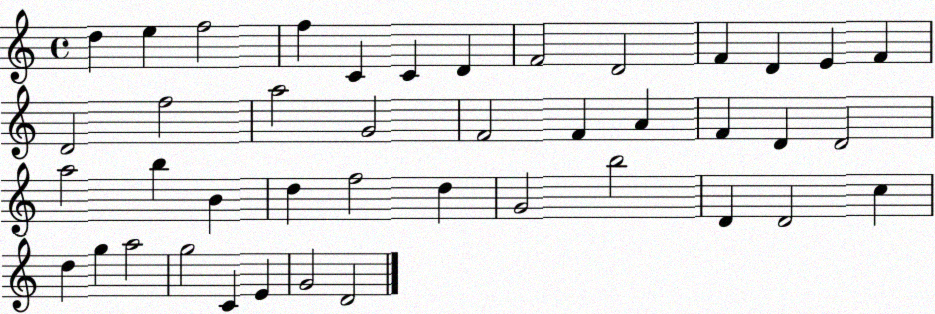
X:1
T:
M:C
L:1/8
K:C
d2 e2 f4 | f2 C2 C2 D2 | F4 D4 | F2 D2 E2 F2 |
D4 f4 | a4 G4 | F4 F2 A2 | F2 D2 D4 |
a4 b2 B2 | d2 f4 d2 | G4 b4 | D2 D4 c2 |
d2 g2 a4 | g4 C2 E2 | G4 D4 |]